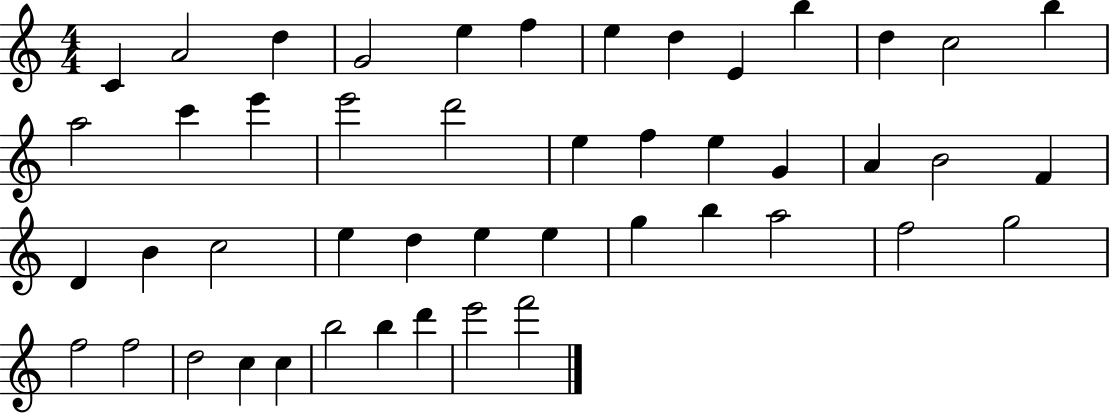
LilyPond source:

{
  \clef treble
  \numericTimeSignature
  \time 4/4
  \key c \major
  c'4 a'2 d''4 | g'2 e''4 f''4 | e''4 d''4 e'4 b''4 | d''4 c''2 b''4 | \break a''2 c'''4 e'''4 | e'''2 d'''2 | e''4 f''4 e''4 g'4 | a'4 b'2 f'4 | \break d'4 b'4 c''2 | e''4 d''4 e''4 e''4 | g''4 b''4 a''2 | f''2 g''2 | \break f''2 f''2 | d''2 c''4 c''4 | b''2 b''4 d'''4 | e'''2 f'''2 | \break \bar "|."
}